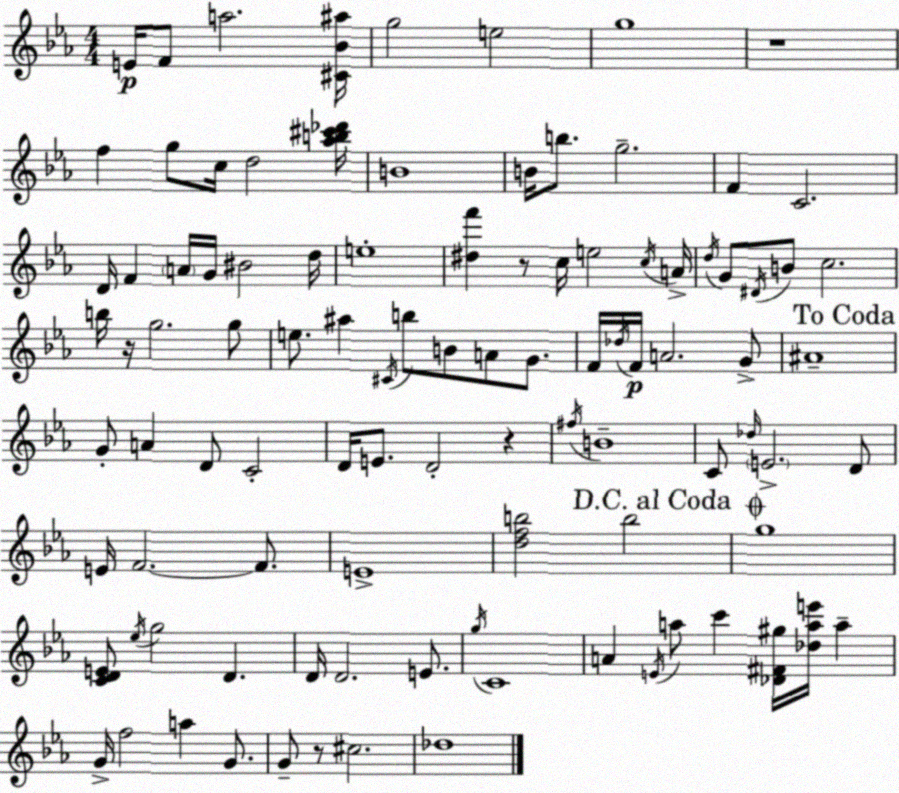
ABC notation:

X:1
T:
M:4/4
L:1/8
K:Eb
!p!=E/2 F =a6 [^CB^a]/2 | g4 =e4 | g8 | z8 |
f2 g c/2 d4 [a=b^c'_d']/2 | =B8 | =B/2 =b3/2 !tenuto!g6 | F2 C6 |
D/2 F2 =A/2 G/2 ^B4 d/2 | .=e8 | [^df']2 z c/2 =e4 {/c/2} !accent!=A/2 | {/d/2} G {/^D/2} =B c6 |
=b/2 z/2 g6 g | =e3/2 ^a2 {/^C/2} =b =B =A G3/2 | F/2 {/_d/2} !p!F/2 =A6 !accent!G | !tenuto!^A8 "^To Coda"|
.G =A2 D .C4 | D/2 =E3/2 .D4 z2 | {/^f/2} !tenuto!=B8 | C {_d/2} !accent!=E6 =D |
=E/2 F6- F3/2 | !accent!=E8 | [df=b]4 =b4 "^D.C. al Coda"| !coda!g8 |
[CD=E] {/_e/2} g4 D3 | D/2 D6 =E3/2 | {/g/2} C8 | =A2 {/=E/2} =a c'2 [_D^F^g]/2 [_d=a=e']/2 !tenuto!=a2 |
!accent!G/2 f4 =a2 G3/2 | !tenuto!G z ^c6 | _d8 |]